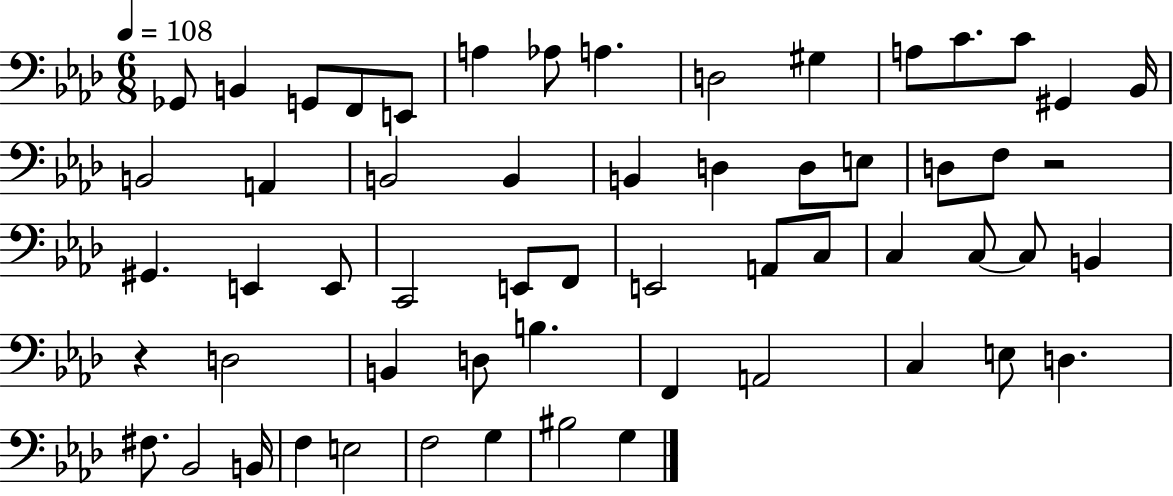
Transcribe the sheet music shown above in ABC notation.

X:1
T:
M:6/8
L:1/8
Q:1/4=108
K:Ab clef=bass
_G,, =B,,2 =G,, F,, =E,, | =A,2 _A, =A,3 | =D,4 ^G,2 | =A, C3/2 C ^G,,2 B,,/2 |
=B,,4 =A,,2 | =B,,4 =B,,2 | =B,,2 =D,2 =D, =E, | =D, F, z4 |
^G,,3 =E,,2 =E,, | C,,4 =E,, F,, | =E,,4 =A,, C, | C,2 C,- C, =B,,2 |
z2 =D,4 | =B,,2 =D, =B,3 | F,,2 =A,,4 | C,2 =E, =D,3 |
^F,3/2 B,,4 =B,,/2 | F,2 =E,4 | F,4 G,2 | ^B,4 G,2 |]